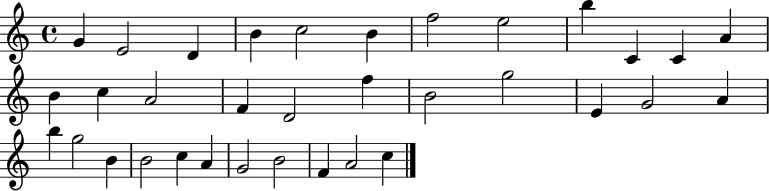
X:1
T:
M:C
L:1/8
K:C
G2 E4 D2 | B2 c4 B2 | f4 e4 | b2 C2 C2 A2 |
B2 c2 A4 | F2 D4 f2 | B4 g4 | E2 G4 A2 |
b2 g4 B2 | B4 c2 A2 | G4 B4 | F2 A4 c2 |]